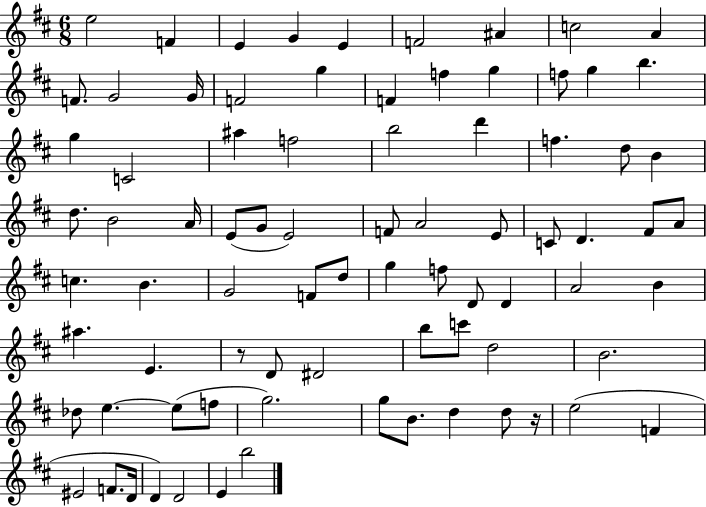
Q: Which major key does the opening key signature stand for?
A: D major